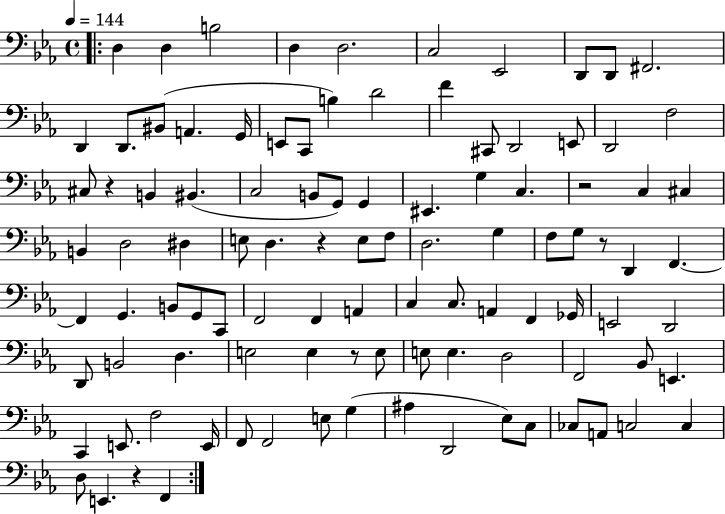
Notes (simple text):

D3/q D3/q B3/h D3/q D3/h. C3/h Eb2/h D2/e D2/e F#2/h. D2/q D2/e. B#2/e A2/q. G2/s E2/e C2/e B3/q D4/h F4/q C#2/e D2/h E2/e D2/h F3/h C#3/e R/q B2/q B#2/q. C3/h B2/e G2/e G2/q E#2/q. G3/q C3/q. R/h C3/q C#3/q B2/q D3/h D#3/q E3/e D3/q. R/q E3/e F3/e D3/h. G3/q F3/e G3/e R/e D2/q F2/q. F2/q G2/q. B2/e G2/e C2/e F2/h F2/q A2/q C3/q C3/e. A2/q F2/q Gb2/s E2/h D2/h D2/e B2/h D3/q. E3/h E3/q R/e E3/e E3/e E3/q. D3/h F2/h Bb2/e E2/q. C2/q E2/e. F3/h E2/s F2/e F2/h E3/e G3/q A#3/q D2/h Eb3/e C3/e Cb3/e A2/e C3/h C3/q D3/e E2/q. R/q F2/q